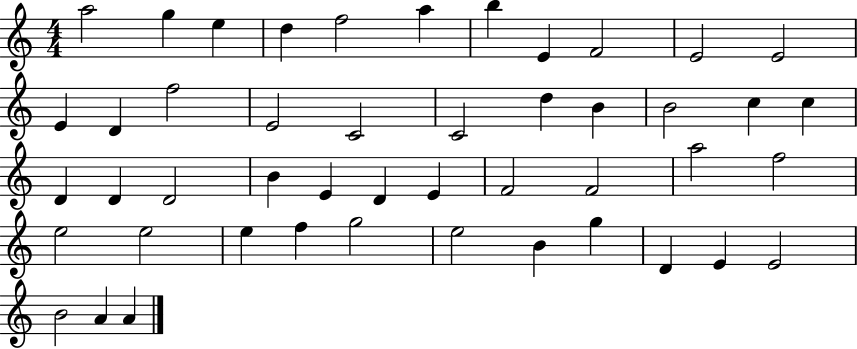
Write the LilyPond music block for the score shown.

{
  \clef treble
  \numericTimeSignature
  \time 4/4
  \key c \major
  a''2 g''4 e''4 | d''4 f''2 a''4 | b''4 e'4 f'2 | e'2 e'2 | \break e'4 d'4 f''2 | e'2 c'2 | c'2 d''4 b'4 | b'2 c''4 c''4 | \break d'4 d'4 d'2 | b'4 e'4 d'4 e'4 | f'2 f'2 | a''2 f''2 | \break e''2 e''2 | e''4 f''4 g''2 | e''2 b'4 g''4 | d'4 e'4 e'2 | \break b'2 a'4 a'4 | \bar "|."
}